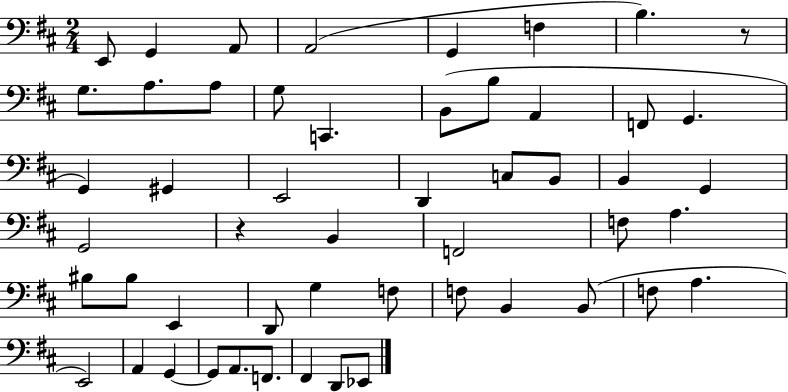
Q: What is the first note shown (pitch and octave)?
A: E2